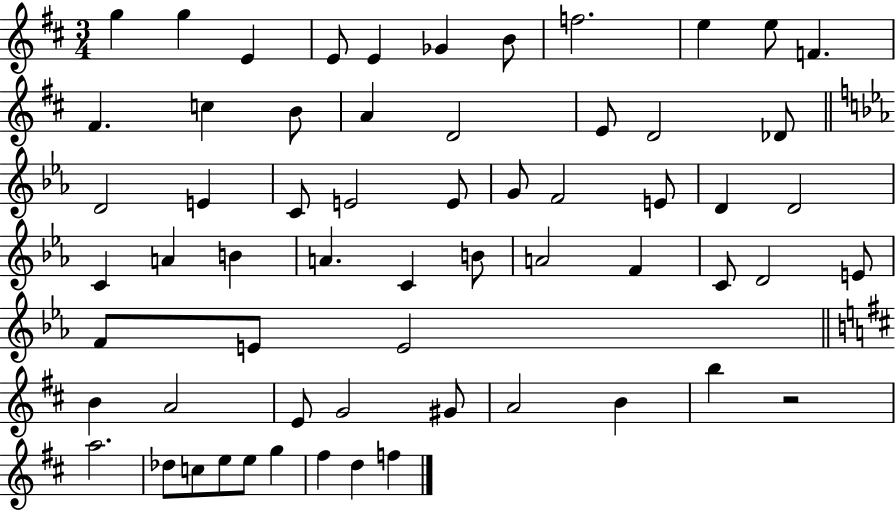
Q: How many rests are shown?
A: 1